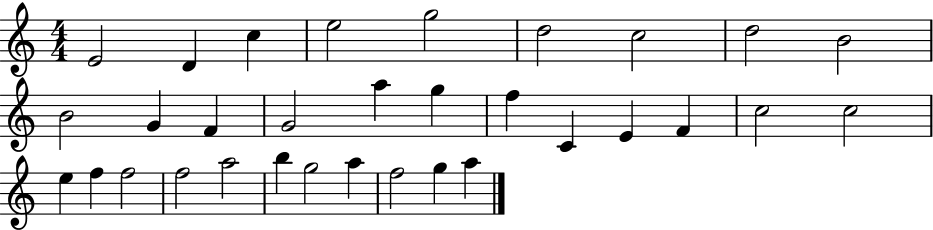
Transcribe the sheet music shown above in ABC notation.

X:1
T:
M:4/4
L:1/8
K:C
E4 D2 c2 | e4 g4 | d4 c4 | d4 B4 |
B4 G2 F2 | G4 a2 g2 | f2 C2 E2 F2 | c4 c4 |
e2 f2 f4 | f4 a4 | b2 g4 a2 | f4 g2 a2 |]